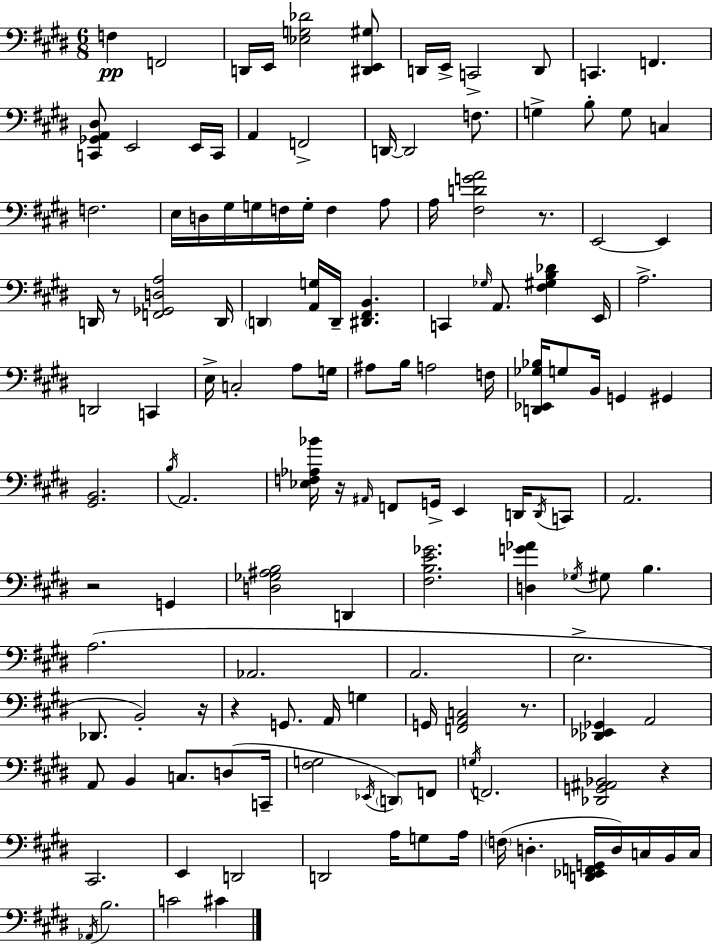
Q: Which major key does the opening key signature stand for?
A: E major